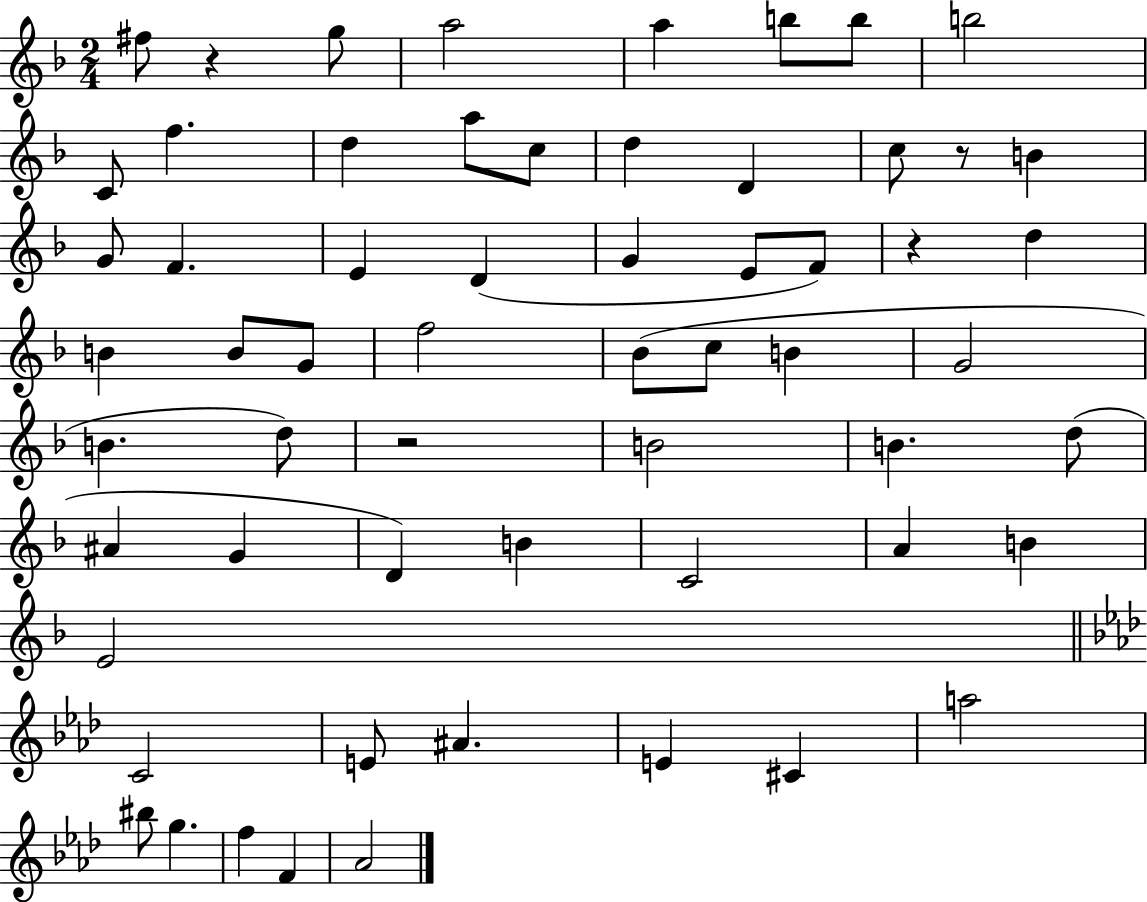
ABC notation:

X:1
T:
M:2/4
L:1/8
K:F
^f z2 g | a4 | a2 =b =b | =b4 |
C f3 | d2 a c | d2 D2 | c z =B2 |
G F3 | E2 (D2 | G2 E F) | z2 d2 |
=B2 =B G | f4 | (B c =B2 | G4 |
=B3 d) | z4 | =B4 | =B3 (d |
^A2 G2 | D2) =B2 | C4 | A2 =B2 |
E4 ||
K:Ab
C4 | =E ^A3 | =E2 ^C2 | =a4 |
^b g3 | f2 F2 | A4 |]